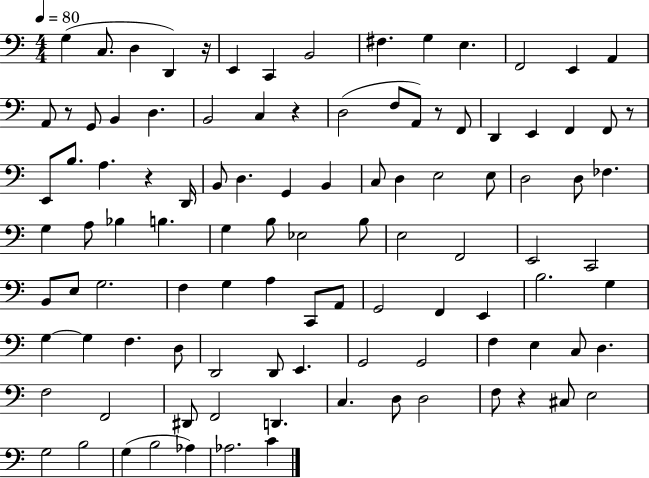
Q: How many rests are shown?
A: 7